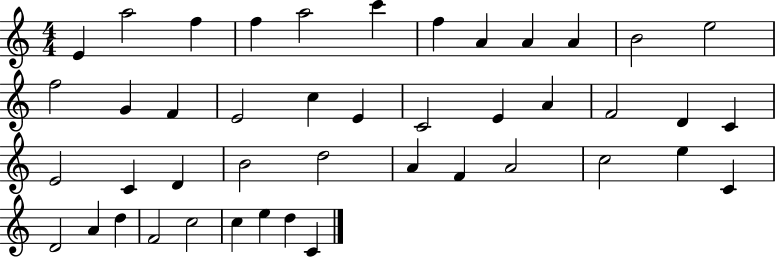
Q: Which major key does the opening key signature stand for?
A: C major